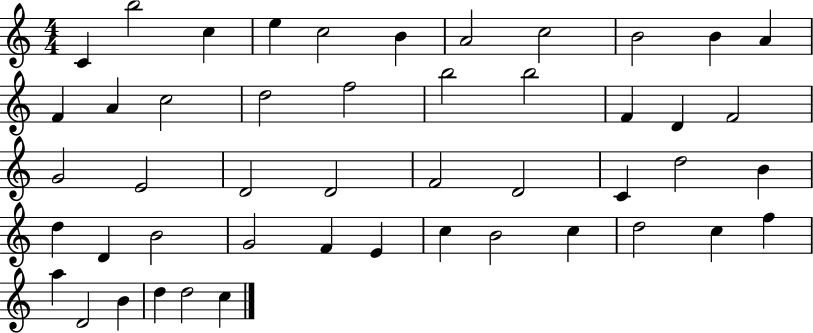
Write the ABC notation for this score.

X:1
T:
M:4/4
L:1/8
K:C
C2 b4 c2 | e2 c4 B2 | A4 c4 | B4 B2 A2 |
F2 A2 c4 | d4 f4 | b4 b4 | F2 D2 F4 |
G4 E4 | D4 D4 | F4 D4 | C2 d4 B2 |
d2 D2 B4 | G4 F2 E2 | c2 B4 c2 | d4 c2 f2 |
a2 D4 B2 | d2 d4 c2 |]